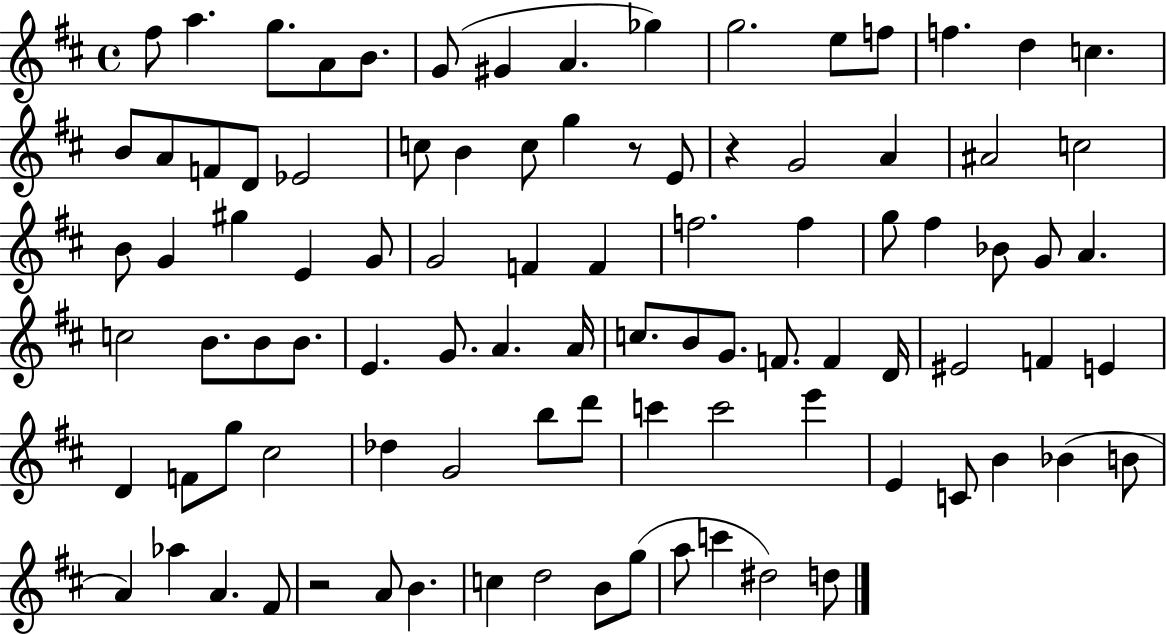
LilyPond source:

{
  \clef treble
  \time 4/4
  \defaultTimeSignature
  \key d \major
  fis''8 a''4. g''8. a'8 b'8. | g'8( gis'4 a'4. ges''4) | g''2. e''8 f''8 | f''4. d''4 c''4. | \break b'8 a'8 f'8 d'8 ees'2 | c''8 b'4 c''8 g''4 r8 e'8 | r4 g'2 a'4 | ais'2 c''2 | \break b'8 g'4 gis''4 e'4 g'8 | g'2 f'4 f'4 | f''2. f''4 | g''8 fis''4 bes'8 g'8 a'4. | \break c''2 b'8. b'8 b'8. | e'4. g'8. a'4. a'16 | c''8. b'8 g'8. f'8. f'4 d'16 | eis'2 f'4 e'4 | \break d'4 f'8 g''8 cis''2 | des''4 g'2 b''8 d'''8 | c'''4 c'''2 e'''4 | e'4 c'8 b'4 bes'4( b'8 | \break a'4) aes''4 a'4. fis'8 | r2 a'8 b'4. | c''4 d''2 b'8 g''8( | a''8 c'''4 dis''2) d''8 | \break \bar "|."
}